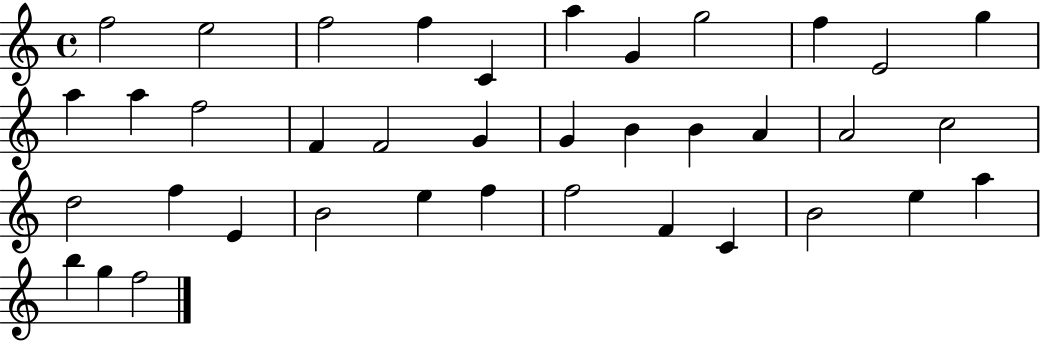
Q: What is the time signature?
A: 4/4